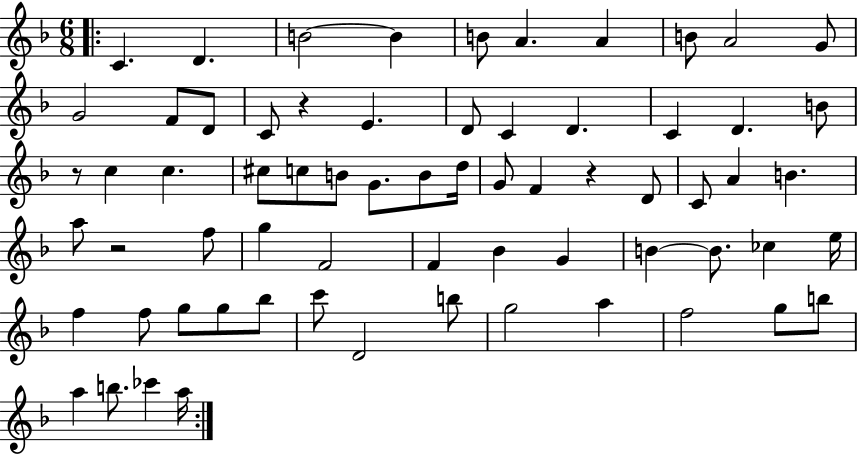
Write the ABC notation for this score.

X:1
T:
M:6/8
L:1/8
K:F
|: C3 D3 | =B4- =B2 | =B A3 A2 | =B A4 G |
G4 F D | C z2 E3 | D C2 D3 | C2 D3 =B |
z c2 c3 | ^c =c =B G3/2 =B d/2 | G F2 z2 D | C A2 =B3 |
a z4 f | g2 F4 | F2 B2 G2 | =B2- =B3/2 _c2 e/2 |
f2 f g g b | c' D4 =b | g4 a2 | f4 g =b |
a2 =b3/2 _c'2 a/2 :|